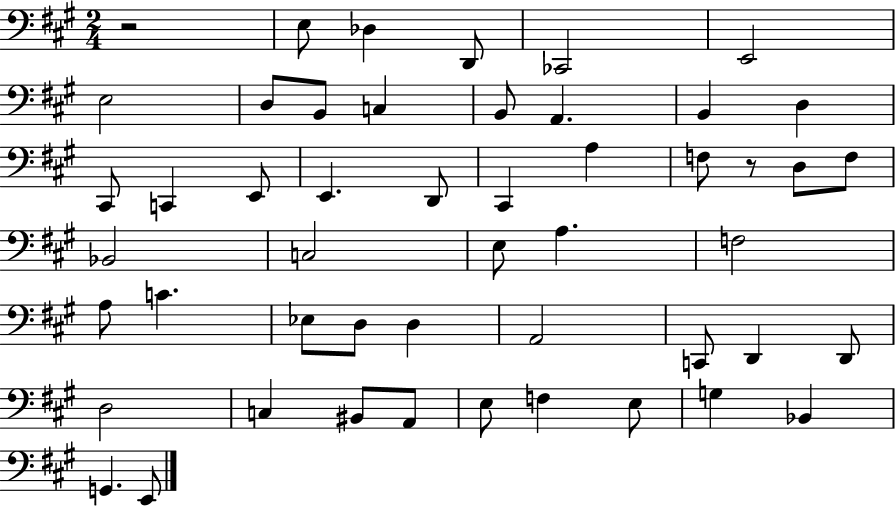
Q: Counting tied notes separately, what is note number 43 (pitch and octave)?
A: F3